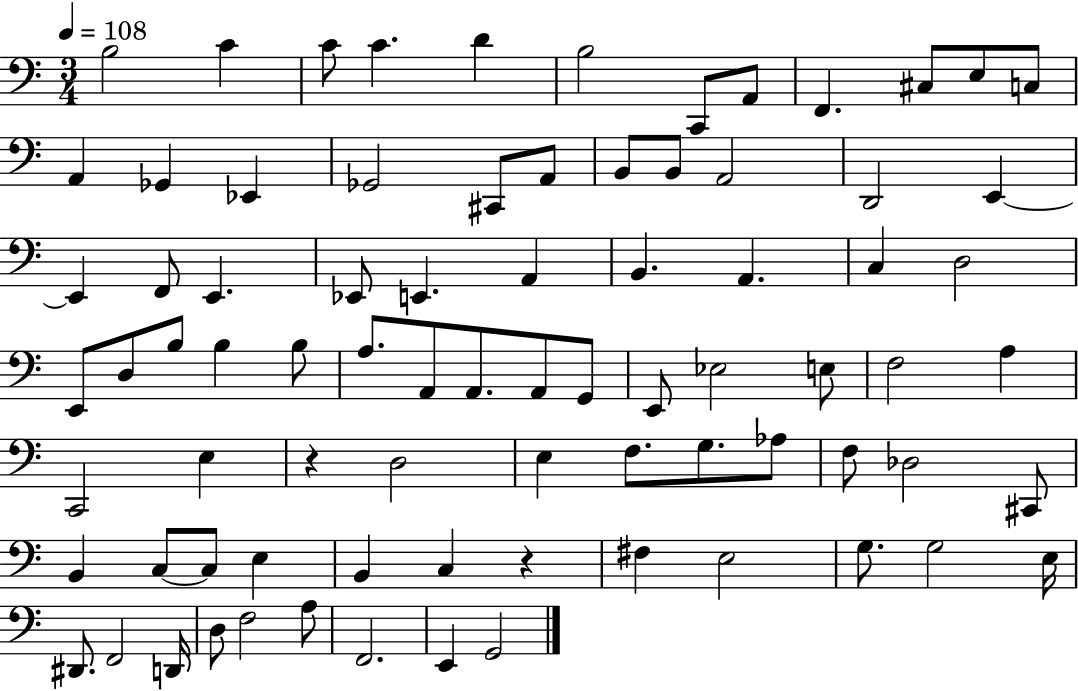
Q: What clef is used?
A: bass